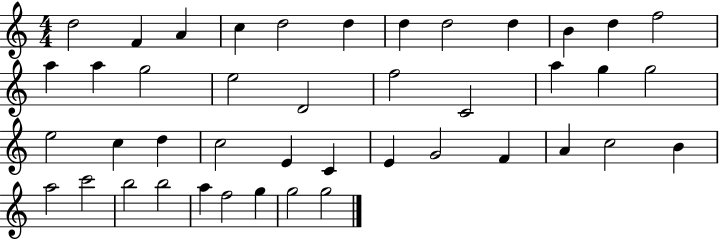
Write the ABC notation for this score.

X:1
T:
M:4/4
L:1/8
K:C
d4 F2 A2 | c2 d4 d2 | d2 d4 d2 | B2 d2 f4 |
a2 a2 g4 | e4 D4 | f4 C4 | a2 g2 g4 |
e4 c2 d2 | c4 E2 C2 | E2 G4 F2 | A2 c4 B2 |
a4 c'4 | b4 b4 | a2 f4 g2 | g4 g4 |]